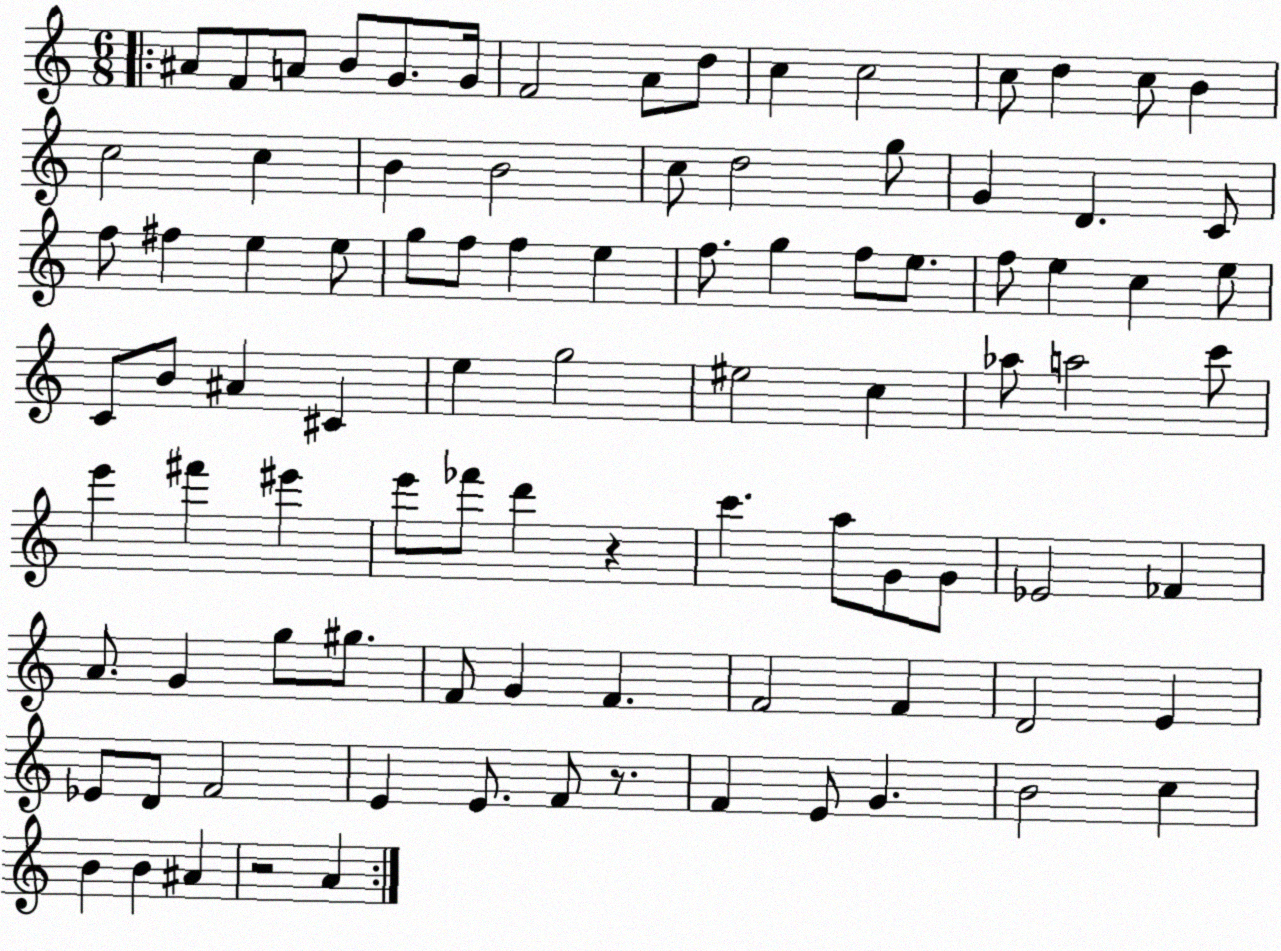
X:1
T:
M:6/8
L:1/8
K:C
|: ^A F =A B G3/2 G/2 | F4 A d | c2 c4 | c d2 c B2 |
c4 c2 | B2 B4 | c d4 g | G2 D3 C |
f ^f2 e2 e | g f f2 e2 | f3/2 g2 f e3/2 | f e2 c2 e |
C B ^A2 ^C2 | e2 g4 | ^e4 c2 | _a =a4 c' |
e'2 ^f'2 ^e'2 | e' _f' d'2 z2 | c'3 a G G | _E4 _F2 |
A3/2 G2 g ^g3/2 | F G2 F3 | F4 F2 | D4 E2 |
_E D F4 | E2 E3/2 F z3/2 | F2 E G3 | B4 c2 |
B2 B2 ^A2 | z4 A2 :|